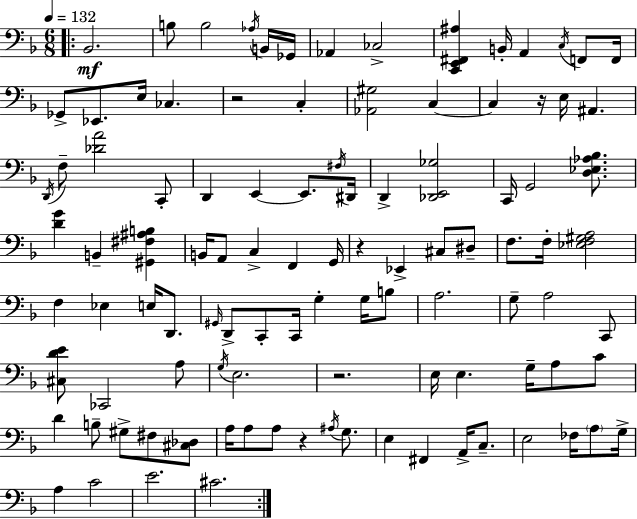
Bb2/h. B3/e B3/h {Ab3/s} B2/s Gb2/s Ab2/q Cb3/h [C2,E2,F#2,A#3]/q B2/s A2/q {C3/s} F2/e F2/s Gb2/e Eb2/e. E3/s Cb3/q. R/h C3/q [Ab2,G#3]/h C3/q C3/q R/s E3/s A#2/q. {D2/s} F3/e [Db4,A4]/h C2/e D2/q E2/q E2/e. {F#3/s} D#2/s D2/q [Db2,E2,Gb3]/h C2/s G2/h [D3,Eb3,Ab3,Bb3]/e. [D4,G4]/q B2/q [G#2,F#3,A#3,B3]/q B2/s A2/e C3/q F2/q G2/s R/q Eb2/q C#3/e D#3/e F3/e. F3/s [Eb3,F3,G#3,A3]/h F3/q Eb3/q E3/s D2/e. {G#2/s} D2/e C2/e C2/s G3/q G3/s B3/e A3/h. G3/e A3/h C2/e [C#3,D4,E4]/e Cb2/h A3/e {G3/s} E3/h. R/h. E3/s E3/q. G3/s A3/e C4/e D4/q B3/e G#3/e F#3/e [C#3,Db3]/e A3/s A3/e A3/e R/q {A#3/s} G3/e. E3/q F#2/q A2/s C3/e. E3/h Fb3/s A3/e G3/s A3/q C4/h E4/h. C#4/h.